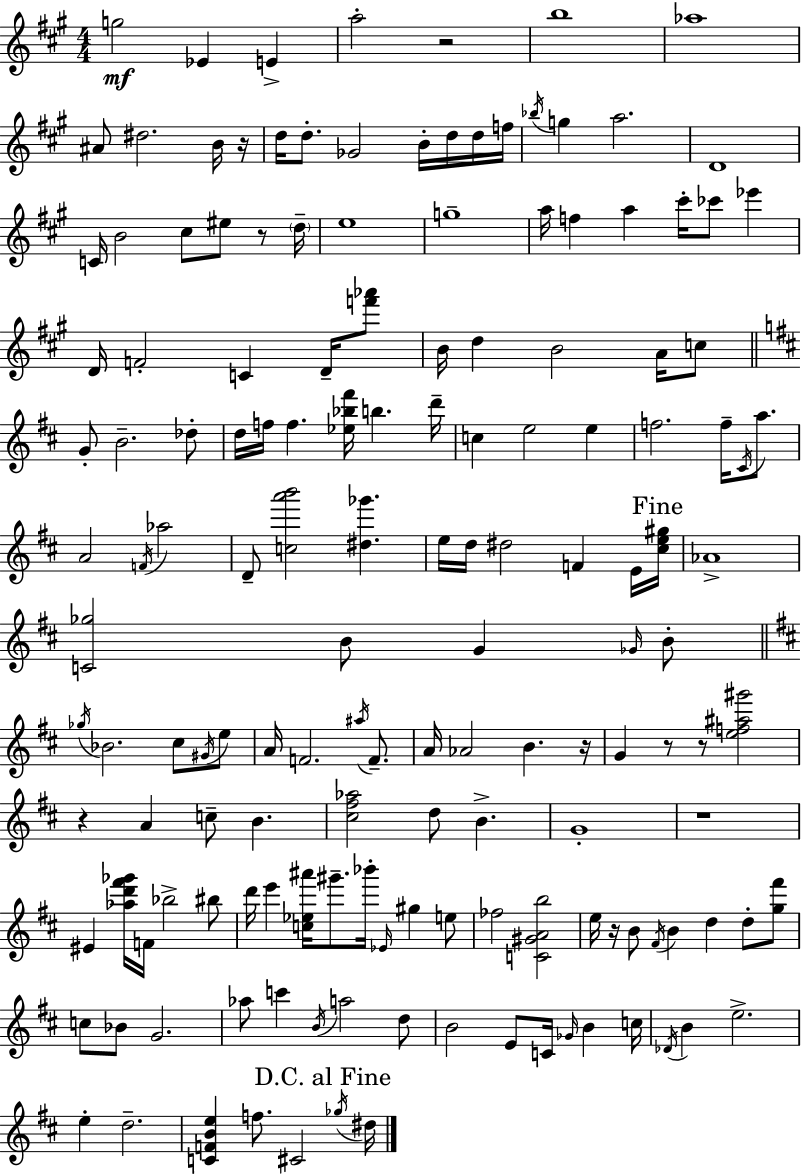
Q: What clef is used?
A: treble